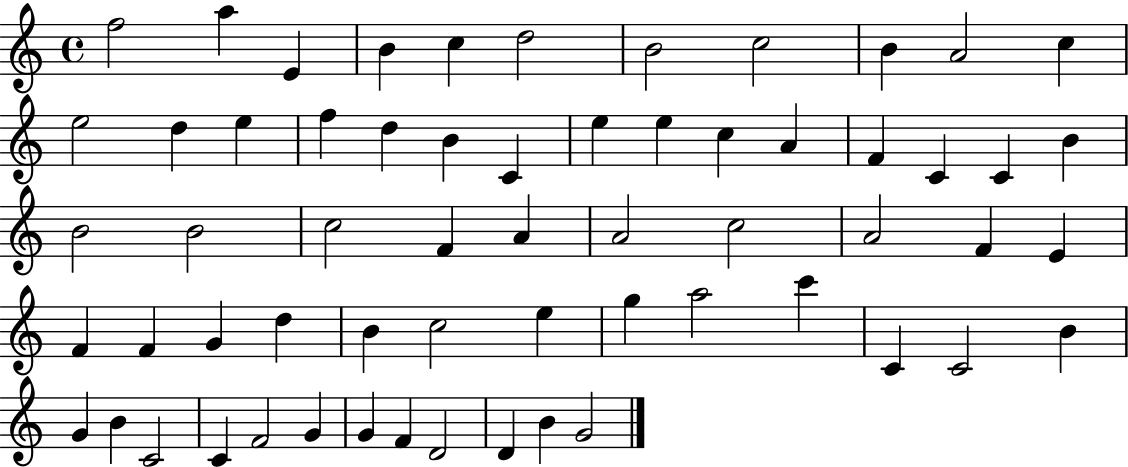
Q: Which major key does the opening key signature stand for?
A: C major